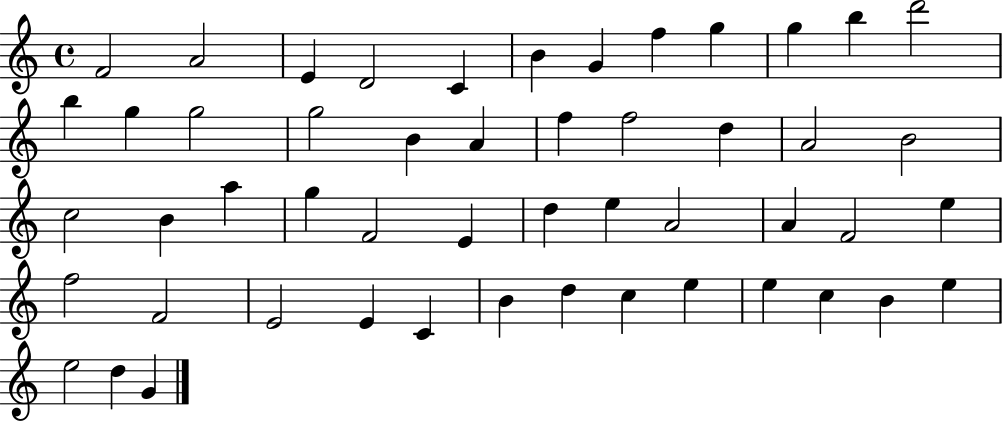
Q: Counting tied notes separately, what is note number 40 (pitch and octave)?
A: C4